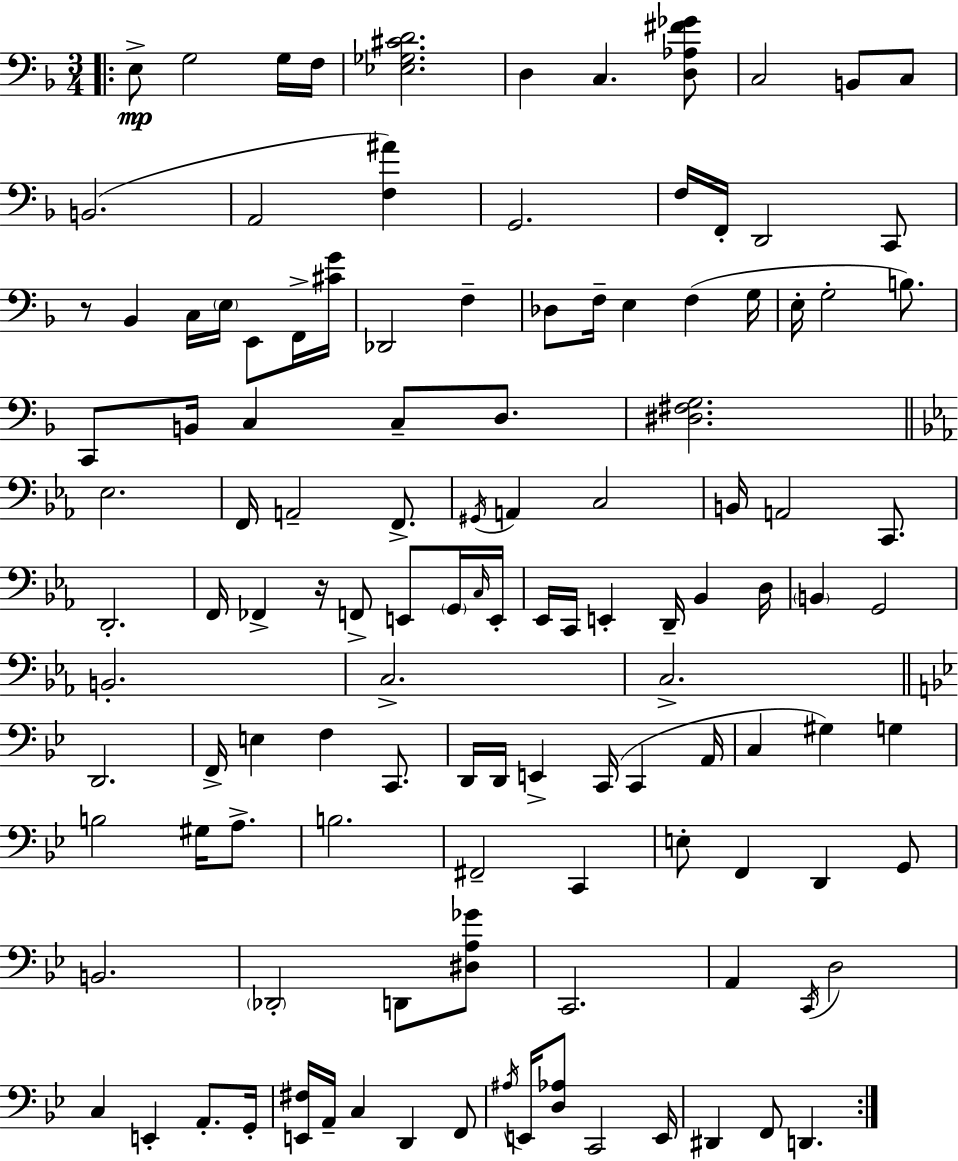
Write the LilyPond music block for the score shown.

{
  \clef bass
  \numericTimeSignature
  \time 3/4
  \key f \major
  \repeat volta 2 { \bar ".|:" e8->\mp g2 g16 f16 | <ees ges cis' d'>2. | d4 c4. <d aes fis' ges'>8 | c2 b,8 c8 | \break b,2.( | a,2 <f ais'>4) | g,2. | f16 f,16-. d,2 c,8 | \break r8 bes,4 c16 \parenthesize e16 e,8 f,16-> <cis' g'>16 | des,2 f4-- | des8 f16-- e4 f4( g16 | e16-. g2-. b8.) | \break c,8 b,16 c4 c8-- d8. | <dis fis g>2. | \bar "||" \break \key ees \major ees2. | f,16 a,2-- f,8.-> | \acciaccatura { gis,16 } a,4 c2 | b,16 a,2 c,8. | \break d,2.-. | f,16 fes,4-> r16 f,8-> e,8 \parenthesize g,16 \grace { c16 } e,16-. | ees,16 c,16 e,4-. d,16-- bes,4 d16 | \parenthesize b,4 g,2 | \break b,2.-. | c2.-> | c2.-> | \bar "||" \break \key bes \major d,2. | f,16-> e4 f4 c,8. | d,16 d,16 e,4-> c,16( c,4 a,16 | c4 gis4) g4 | \break b2 gis16 a8.-> | b2. | fis,2-- c,4 | e8-. f,4 d,4 g,8 | \break b,2. | \parenthesize des,2-. d,8 <dis a ges'>8 | c,2. | a,4 \acciaccatura { c,16 } d2 | \break c4 e,4-. a,8.-. g,16-. | <e, fis>16 a,16-- c4 d,4 f,8 | \acciaccatura { ais16 } e,16 <d aes>8 c,2 e,16 | dis,4 f,8 d,4. | \break }
}